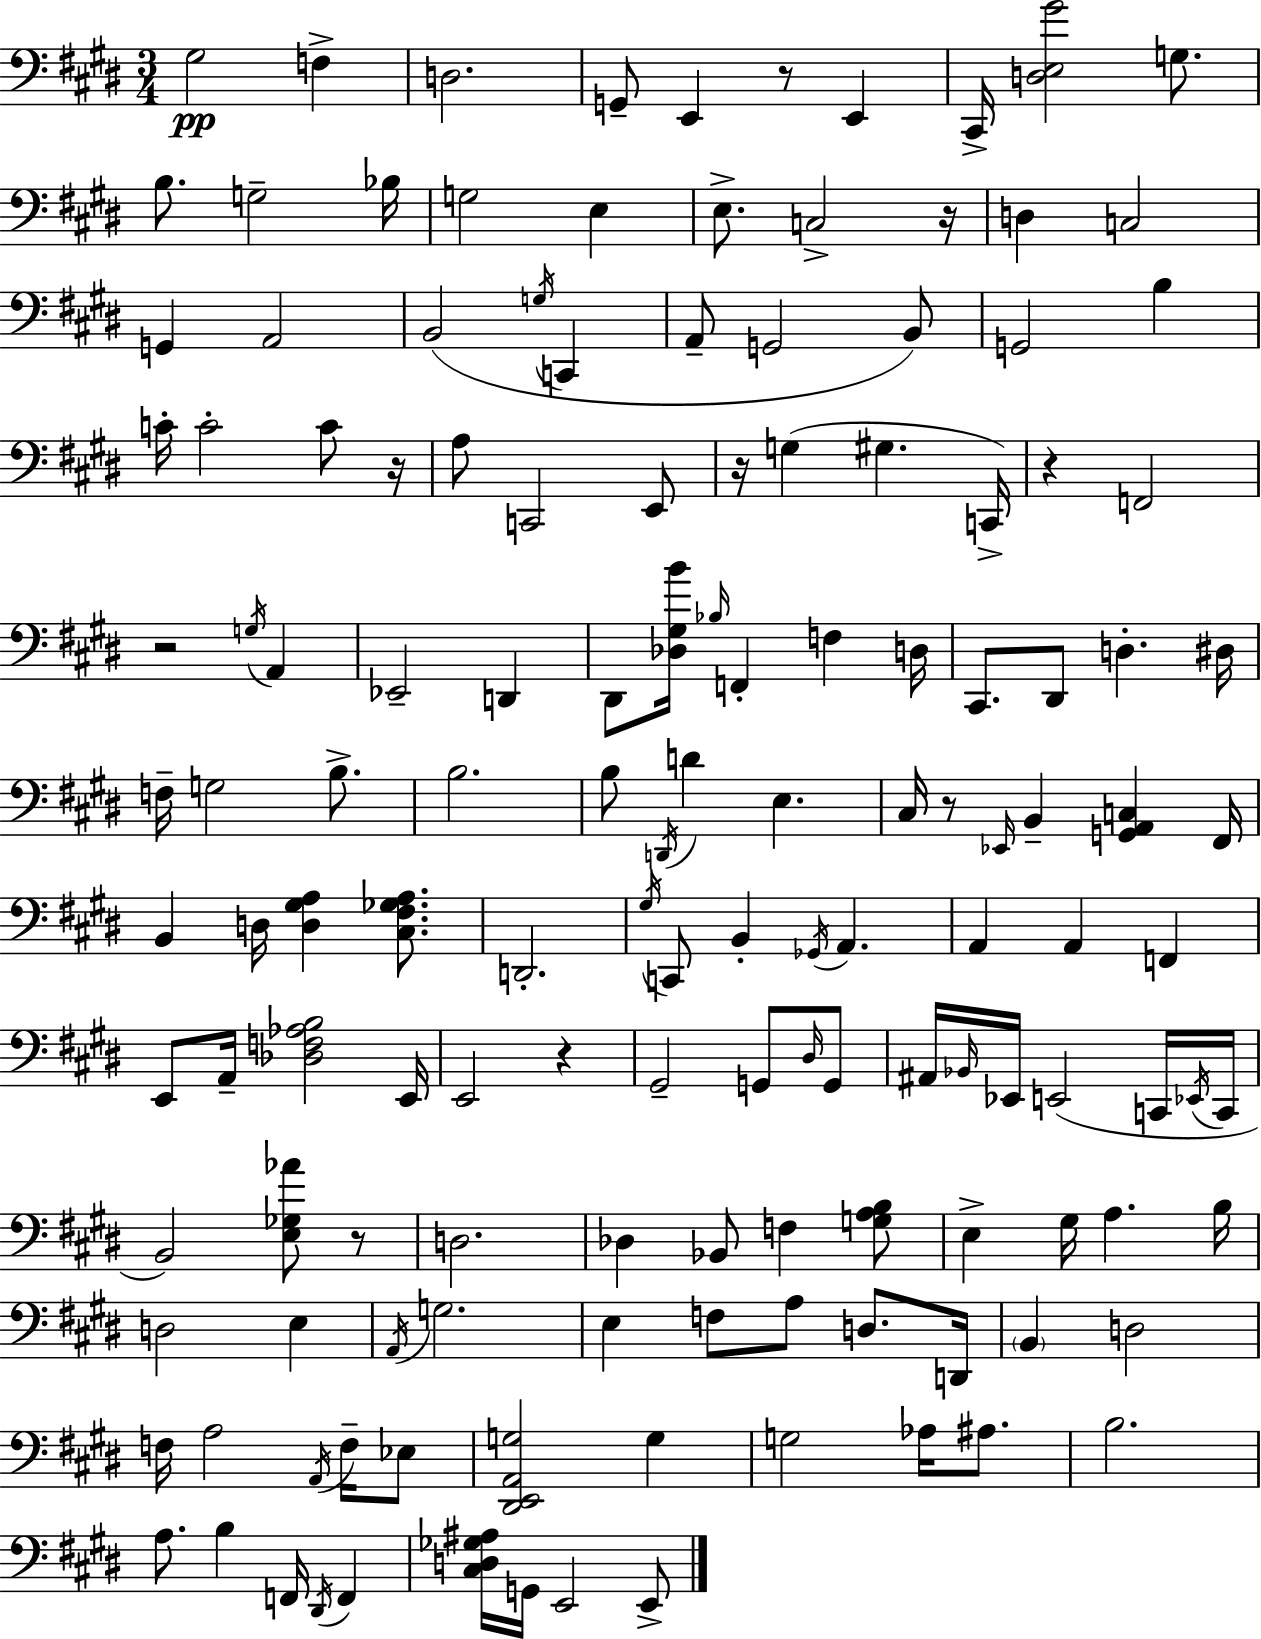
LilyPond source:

{
  \clef bass
  \numericTimeSignature
  \time 3/4
  \key e \major
  gis2\pp f4-> | d2. | g,8-- e,4 r8 e,4 | cis,16-> <d e gis'>2 g8. | \break b8. g2-- bes16 | g2 e4 | e8.-> c2-> r16 | d4 c2 | \break g,4 a,2 | b,2( \acciaccatura { g16 } c,4 | a,8-- g,2 b,8) | g,2 b4 | \break c'16-. c'2-. c'8 r16 | a8 c,2 e,8 | r16 g4( gis4. c,16->) | r4 f,2 | \break r2 \acciaccatura { g16 } a,4 | ees,2-- d,4 | dis,8 <des gis b'>16 \grace { bes16 } f,4-. f4 d16 | cis,8. dis,8 d4.-. dis16 | \break f16-- g2 b8.-> | b2. | b8 \acciaccatura { d,16 } d'4 e4. | cis16 r8 \grace { ees,16 } b,4-- <g, a, c>4 fis,16 | \break b,4 d16 <d gis a>4 <cis fis ges a>8. | d,2.-. | \acciaccatura { gis16 } c,8 b,4-. \acciaccatura { ges,16 } a,4. | a,4 a,4 f,4 | \break e,8 a,16-- <des f aes b>2 e,16 | e,2 r4 | gis,2-- g,8 \grace { dis16 } g,8 | ais,16 \grace { bes,16 } ees,16 e,2( c,16 \acciaccatura { ees,16 } c,16 | \break b,2) <e ges aes'>8 r8 | d2. | des4 bes,8 f4 <g a b>8 | e4-> gis16 a4. b16 | \break d2 e4 | \acciaccatura { a,16 } g2. | e4 f8 a8 d8. d,16 | \parenthesize b,4 d2 | \break f16 a2 \acciaccatura { a,16 } f16-- ees8 | <dis, e, a, g>2 g4 | g2 aes16 ais8. | b2. | \break a8. b4 f,16 \acciaccatura { dis,16 } f,4 | <cis d ges ais>16 g,16 e,2 e,8-> | \bar "|."
}